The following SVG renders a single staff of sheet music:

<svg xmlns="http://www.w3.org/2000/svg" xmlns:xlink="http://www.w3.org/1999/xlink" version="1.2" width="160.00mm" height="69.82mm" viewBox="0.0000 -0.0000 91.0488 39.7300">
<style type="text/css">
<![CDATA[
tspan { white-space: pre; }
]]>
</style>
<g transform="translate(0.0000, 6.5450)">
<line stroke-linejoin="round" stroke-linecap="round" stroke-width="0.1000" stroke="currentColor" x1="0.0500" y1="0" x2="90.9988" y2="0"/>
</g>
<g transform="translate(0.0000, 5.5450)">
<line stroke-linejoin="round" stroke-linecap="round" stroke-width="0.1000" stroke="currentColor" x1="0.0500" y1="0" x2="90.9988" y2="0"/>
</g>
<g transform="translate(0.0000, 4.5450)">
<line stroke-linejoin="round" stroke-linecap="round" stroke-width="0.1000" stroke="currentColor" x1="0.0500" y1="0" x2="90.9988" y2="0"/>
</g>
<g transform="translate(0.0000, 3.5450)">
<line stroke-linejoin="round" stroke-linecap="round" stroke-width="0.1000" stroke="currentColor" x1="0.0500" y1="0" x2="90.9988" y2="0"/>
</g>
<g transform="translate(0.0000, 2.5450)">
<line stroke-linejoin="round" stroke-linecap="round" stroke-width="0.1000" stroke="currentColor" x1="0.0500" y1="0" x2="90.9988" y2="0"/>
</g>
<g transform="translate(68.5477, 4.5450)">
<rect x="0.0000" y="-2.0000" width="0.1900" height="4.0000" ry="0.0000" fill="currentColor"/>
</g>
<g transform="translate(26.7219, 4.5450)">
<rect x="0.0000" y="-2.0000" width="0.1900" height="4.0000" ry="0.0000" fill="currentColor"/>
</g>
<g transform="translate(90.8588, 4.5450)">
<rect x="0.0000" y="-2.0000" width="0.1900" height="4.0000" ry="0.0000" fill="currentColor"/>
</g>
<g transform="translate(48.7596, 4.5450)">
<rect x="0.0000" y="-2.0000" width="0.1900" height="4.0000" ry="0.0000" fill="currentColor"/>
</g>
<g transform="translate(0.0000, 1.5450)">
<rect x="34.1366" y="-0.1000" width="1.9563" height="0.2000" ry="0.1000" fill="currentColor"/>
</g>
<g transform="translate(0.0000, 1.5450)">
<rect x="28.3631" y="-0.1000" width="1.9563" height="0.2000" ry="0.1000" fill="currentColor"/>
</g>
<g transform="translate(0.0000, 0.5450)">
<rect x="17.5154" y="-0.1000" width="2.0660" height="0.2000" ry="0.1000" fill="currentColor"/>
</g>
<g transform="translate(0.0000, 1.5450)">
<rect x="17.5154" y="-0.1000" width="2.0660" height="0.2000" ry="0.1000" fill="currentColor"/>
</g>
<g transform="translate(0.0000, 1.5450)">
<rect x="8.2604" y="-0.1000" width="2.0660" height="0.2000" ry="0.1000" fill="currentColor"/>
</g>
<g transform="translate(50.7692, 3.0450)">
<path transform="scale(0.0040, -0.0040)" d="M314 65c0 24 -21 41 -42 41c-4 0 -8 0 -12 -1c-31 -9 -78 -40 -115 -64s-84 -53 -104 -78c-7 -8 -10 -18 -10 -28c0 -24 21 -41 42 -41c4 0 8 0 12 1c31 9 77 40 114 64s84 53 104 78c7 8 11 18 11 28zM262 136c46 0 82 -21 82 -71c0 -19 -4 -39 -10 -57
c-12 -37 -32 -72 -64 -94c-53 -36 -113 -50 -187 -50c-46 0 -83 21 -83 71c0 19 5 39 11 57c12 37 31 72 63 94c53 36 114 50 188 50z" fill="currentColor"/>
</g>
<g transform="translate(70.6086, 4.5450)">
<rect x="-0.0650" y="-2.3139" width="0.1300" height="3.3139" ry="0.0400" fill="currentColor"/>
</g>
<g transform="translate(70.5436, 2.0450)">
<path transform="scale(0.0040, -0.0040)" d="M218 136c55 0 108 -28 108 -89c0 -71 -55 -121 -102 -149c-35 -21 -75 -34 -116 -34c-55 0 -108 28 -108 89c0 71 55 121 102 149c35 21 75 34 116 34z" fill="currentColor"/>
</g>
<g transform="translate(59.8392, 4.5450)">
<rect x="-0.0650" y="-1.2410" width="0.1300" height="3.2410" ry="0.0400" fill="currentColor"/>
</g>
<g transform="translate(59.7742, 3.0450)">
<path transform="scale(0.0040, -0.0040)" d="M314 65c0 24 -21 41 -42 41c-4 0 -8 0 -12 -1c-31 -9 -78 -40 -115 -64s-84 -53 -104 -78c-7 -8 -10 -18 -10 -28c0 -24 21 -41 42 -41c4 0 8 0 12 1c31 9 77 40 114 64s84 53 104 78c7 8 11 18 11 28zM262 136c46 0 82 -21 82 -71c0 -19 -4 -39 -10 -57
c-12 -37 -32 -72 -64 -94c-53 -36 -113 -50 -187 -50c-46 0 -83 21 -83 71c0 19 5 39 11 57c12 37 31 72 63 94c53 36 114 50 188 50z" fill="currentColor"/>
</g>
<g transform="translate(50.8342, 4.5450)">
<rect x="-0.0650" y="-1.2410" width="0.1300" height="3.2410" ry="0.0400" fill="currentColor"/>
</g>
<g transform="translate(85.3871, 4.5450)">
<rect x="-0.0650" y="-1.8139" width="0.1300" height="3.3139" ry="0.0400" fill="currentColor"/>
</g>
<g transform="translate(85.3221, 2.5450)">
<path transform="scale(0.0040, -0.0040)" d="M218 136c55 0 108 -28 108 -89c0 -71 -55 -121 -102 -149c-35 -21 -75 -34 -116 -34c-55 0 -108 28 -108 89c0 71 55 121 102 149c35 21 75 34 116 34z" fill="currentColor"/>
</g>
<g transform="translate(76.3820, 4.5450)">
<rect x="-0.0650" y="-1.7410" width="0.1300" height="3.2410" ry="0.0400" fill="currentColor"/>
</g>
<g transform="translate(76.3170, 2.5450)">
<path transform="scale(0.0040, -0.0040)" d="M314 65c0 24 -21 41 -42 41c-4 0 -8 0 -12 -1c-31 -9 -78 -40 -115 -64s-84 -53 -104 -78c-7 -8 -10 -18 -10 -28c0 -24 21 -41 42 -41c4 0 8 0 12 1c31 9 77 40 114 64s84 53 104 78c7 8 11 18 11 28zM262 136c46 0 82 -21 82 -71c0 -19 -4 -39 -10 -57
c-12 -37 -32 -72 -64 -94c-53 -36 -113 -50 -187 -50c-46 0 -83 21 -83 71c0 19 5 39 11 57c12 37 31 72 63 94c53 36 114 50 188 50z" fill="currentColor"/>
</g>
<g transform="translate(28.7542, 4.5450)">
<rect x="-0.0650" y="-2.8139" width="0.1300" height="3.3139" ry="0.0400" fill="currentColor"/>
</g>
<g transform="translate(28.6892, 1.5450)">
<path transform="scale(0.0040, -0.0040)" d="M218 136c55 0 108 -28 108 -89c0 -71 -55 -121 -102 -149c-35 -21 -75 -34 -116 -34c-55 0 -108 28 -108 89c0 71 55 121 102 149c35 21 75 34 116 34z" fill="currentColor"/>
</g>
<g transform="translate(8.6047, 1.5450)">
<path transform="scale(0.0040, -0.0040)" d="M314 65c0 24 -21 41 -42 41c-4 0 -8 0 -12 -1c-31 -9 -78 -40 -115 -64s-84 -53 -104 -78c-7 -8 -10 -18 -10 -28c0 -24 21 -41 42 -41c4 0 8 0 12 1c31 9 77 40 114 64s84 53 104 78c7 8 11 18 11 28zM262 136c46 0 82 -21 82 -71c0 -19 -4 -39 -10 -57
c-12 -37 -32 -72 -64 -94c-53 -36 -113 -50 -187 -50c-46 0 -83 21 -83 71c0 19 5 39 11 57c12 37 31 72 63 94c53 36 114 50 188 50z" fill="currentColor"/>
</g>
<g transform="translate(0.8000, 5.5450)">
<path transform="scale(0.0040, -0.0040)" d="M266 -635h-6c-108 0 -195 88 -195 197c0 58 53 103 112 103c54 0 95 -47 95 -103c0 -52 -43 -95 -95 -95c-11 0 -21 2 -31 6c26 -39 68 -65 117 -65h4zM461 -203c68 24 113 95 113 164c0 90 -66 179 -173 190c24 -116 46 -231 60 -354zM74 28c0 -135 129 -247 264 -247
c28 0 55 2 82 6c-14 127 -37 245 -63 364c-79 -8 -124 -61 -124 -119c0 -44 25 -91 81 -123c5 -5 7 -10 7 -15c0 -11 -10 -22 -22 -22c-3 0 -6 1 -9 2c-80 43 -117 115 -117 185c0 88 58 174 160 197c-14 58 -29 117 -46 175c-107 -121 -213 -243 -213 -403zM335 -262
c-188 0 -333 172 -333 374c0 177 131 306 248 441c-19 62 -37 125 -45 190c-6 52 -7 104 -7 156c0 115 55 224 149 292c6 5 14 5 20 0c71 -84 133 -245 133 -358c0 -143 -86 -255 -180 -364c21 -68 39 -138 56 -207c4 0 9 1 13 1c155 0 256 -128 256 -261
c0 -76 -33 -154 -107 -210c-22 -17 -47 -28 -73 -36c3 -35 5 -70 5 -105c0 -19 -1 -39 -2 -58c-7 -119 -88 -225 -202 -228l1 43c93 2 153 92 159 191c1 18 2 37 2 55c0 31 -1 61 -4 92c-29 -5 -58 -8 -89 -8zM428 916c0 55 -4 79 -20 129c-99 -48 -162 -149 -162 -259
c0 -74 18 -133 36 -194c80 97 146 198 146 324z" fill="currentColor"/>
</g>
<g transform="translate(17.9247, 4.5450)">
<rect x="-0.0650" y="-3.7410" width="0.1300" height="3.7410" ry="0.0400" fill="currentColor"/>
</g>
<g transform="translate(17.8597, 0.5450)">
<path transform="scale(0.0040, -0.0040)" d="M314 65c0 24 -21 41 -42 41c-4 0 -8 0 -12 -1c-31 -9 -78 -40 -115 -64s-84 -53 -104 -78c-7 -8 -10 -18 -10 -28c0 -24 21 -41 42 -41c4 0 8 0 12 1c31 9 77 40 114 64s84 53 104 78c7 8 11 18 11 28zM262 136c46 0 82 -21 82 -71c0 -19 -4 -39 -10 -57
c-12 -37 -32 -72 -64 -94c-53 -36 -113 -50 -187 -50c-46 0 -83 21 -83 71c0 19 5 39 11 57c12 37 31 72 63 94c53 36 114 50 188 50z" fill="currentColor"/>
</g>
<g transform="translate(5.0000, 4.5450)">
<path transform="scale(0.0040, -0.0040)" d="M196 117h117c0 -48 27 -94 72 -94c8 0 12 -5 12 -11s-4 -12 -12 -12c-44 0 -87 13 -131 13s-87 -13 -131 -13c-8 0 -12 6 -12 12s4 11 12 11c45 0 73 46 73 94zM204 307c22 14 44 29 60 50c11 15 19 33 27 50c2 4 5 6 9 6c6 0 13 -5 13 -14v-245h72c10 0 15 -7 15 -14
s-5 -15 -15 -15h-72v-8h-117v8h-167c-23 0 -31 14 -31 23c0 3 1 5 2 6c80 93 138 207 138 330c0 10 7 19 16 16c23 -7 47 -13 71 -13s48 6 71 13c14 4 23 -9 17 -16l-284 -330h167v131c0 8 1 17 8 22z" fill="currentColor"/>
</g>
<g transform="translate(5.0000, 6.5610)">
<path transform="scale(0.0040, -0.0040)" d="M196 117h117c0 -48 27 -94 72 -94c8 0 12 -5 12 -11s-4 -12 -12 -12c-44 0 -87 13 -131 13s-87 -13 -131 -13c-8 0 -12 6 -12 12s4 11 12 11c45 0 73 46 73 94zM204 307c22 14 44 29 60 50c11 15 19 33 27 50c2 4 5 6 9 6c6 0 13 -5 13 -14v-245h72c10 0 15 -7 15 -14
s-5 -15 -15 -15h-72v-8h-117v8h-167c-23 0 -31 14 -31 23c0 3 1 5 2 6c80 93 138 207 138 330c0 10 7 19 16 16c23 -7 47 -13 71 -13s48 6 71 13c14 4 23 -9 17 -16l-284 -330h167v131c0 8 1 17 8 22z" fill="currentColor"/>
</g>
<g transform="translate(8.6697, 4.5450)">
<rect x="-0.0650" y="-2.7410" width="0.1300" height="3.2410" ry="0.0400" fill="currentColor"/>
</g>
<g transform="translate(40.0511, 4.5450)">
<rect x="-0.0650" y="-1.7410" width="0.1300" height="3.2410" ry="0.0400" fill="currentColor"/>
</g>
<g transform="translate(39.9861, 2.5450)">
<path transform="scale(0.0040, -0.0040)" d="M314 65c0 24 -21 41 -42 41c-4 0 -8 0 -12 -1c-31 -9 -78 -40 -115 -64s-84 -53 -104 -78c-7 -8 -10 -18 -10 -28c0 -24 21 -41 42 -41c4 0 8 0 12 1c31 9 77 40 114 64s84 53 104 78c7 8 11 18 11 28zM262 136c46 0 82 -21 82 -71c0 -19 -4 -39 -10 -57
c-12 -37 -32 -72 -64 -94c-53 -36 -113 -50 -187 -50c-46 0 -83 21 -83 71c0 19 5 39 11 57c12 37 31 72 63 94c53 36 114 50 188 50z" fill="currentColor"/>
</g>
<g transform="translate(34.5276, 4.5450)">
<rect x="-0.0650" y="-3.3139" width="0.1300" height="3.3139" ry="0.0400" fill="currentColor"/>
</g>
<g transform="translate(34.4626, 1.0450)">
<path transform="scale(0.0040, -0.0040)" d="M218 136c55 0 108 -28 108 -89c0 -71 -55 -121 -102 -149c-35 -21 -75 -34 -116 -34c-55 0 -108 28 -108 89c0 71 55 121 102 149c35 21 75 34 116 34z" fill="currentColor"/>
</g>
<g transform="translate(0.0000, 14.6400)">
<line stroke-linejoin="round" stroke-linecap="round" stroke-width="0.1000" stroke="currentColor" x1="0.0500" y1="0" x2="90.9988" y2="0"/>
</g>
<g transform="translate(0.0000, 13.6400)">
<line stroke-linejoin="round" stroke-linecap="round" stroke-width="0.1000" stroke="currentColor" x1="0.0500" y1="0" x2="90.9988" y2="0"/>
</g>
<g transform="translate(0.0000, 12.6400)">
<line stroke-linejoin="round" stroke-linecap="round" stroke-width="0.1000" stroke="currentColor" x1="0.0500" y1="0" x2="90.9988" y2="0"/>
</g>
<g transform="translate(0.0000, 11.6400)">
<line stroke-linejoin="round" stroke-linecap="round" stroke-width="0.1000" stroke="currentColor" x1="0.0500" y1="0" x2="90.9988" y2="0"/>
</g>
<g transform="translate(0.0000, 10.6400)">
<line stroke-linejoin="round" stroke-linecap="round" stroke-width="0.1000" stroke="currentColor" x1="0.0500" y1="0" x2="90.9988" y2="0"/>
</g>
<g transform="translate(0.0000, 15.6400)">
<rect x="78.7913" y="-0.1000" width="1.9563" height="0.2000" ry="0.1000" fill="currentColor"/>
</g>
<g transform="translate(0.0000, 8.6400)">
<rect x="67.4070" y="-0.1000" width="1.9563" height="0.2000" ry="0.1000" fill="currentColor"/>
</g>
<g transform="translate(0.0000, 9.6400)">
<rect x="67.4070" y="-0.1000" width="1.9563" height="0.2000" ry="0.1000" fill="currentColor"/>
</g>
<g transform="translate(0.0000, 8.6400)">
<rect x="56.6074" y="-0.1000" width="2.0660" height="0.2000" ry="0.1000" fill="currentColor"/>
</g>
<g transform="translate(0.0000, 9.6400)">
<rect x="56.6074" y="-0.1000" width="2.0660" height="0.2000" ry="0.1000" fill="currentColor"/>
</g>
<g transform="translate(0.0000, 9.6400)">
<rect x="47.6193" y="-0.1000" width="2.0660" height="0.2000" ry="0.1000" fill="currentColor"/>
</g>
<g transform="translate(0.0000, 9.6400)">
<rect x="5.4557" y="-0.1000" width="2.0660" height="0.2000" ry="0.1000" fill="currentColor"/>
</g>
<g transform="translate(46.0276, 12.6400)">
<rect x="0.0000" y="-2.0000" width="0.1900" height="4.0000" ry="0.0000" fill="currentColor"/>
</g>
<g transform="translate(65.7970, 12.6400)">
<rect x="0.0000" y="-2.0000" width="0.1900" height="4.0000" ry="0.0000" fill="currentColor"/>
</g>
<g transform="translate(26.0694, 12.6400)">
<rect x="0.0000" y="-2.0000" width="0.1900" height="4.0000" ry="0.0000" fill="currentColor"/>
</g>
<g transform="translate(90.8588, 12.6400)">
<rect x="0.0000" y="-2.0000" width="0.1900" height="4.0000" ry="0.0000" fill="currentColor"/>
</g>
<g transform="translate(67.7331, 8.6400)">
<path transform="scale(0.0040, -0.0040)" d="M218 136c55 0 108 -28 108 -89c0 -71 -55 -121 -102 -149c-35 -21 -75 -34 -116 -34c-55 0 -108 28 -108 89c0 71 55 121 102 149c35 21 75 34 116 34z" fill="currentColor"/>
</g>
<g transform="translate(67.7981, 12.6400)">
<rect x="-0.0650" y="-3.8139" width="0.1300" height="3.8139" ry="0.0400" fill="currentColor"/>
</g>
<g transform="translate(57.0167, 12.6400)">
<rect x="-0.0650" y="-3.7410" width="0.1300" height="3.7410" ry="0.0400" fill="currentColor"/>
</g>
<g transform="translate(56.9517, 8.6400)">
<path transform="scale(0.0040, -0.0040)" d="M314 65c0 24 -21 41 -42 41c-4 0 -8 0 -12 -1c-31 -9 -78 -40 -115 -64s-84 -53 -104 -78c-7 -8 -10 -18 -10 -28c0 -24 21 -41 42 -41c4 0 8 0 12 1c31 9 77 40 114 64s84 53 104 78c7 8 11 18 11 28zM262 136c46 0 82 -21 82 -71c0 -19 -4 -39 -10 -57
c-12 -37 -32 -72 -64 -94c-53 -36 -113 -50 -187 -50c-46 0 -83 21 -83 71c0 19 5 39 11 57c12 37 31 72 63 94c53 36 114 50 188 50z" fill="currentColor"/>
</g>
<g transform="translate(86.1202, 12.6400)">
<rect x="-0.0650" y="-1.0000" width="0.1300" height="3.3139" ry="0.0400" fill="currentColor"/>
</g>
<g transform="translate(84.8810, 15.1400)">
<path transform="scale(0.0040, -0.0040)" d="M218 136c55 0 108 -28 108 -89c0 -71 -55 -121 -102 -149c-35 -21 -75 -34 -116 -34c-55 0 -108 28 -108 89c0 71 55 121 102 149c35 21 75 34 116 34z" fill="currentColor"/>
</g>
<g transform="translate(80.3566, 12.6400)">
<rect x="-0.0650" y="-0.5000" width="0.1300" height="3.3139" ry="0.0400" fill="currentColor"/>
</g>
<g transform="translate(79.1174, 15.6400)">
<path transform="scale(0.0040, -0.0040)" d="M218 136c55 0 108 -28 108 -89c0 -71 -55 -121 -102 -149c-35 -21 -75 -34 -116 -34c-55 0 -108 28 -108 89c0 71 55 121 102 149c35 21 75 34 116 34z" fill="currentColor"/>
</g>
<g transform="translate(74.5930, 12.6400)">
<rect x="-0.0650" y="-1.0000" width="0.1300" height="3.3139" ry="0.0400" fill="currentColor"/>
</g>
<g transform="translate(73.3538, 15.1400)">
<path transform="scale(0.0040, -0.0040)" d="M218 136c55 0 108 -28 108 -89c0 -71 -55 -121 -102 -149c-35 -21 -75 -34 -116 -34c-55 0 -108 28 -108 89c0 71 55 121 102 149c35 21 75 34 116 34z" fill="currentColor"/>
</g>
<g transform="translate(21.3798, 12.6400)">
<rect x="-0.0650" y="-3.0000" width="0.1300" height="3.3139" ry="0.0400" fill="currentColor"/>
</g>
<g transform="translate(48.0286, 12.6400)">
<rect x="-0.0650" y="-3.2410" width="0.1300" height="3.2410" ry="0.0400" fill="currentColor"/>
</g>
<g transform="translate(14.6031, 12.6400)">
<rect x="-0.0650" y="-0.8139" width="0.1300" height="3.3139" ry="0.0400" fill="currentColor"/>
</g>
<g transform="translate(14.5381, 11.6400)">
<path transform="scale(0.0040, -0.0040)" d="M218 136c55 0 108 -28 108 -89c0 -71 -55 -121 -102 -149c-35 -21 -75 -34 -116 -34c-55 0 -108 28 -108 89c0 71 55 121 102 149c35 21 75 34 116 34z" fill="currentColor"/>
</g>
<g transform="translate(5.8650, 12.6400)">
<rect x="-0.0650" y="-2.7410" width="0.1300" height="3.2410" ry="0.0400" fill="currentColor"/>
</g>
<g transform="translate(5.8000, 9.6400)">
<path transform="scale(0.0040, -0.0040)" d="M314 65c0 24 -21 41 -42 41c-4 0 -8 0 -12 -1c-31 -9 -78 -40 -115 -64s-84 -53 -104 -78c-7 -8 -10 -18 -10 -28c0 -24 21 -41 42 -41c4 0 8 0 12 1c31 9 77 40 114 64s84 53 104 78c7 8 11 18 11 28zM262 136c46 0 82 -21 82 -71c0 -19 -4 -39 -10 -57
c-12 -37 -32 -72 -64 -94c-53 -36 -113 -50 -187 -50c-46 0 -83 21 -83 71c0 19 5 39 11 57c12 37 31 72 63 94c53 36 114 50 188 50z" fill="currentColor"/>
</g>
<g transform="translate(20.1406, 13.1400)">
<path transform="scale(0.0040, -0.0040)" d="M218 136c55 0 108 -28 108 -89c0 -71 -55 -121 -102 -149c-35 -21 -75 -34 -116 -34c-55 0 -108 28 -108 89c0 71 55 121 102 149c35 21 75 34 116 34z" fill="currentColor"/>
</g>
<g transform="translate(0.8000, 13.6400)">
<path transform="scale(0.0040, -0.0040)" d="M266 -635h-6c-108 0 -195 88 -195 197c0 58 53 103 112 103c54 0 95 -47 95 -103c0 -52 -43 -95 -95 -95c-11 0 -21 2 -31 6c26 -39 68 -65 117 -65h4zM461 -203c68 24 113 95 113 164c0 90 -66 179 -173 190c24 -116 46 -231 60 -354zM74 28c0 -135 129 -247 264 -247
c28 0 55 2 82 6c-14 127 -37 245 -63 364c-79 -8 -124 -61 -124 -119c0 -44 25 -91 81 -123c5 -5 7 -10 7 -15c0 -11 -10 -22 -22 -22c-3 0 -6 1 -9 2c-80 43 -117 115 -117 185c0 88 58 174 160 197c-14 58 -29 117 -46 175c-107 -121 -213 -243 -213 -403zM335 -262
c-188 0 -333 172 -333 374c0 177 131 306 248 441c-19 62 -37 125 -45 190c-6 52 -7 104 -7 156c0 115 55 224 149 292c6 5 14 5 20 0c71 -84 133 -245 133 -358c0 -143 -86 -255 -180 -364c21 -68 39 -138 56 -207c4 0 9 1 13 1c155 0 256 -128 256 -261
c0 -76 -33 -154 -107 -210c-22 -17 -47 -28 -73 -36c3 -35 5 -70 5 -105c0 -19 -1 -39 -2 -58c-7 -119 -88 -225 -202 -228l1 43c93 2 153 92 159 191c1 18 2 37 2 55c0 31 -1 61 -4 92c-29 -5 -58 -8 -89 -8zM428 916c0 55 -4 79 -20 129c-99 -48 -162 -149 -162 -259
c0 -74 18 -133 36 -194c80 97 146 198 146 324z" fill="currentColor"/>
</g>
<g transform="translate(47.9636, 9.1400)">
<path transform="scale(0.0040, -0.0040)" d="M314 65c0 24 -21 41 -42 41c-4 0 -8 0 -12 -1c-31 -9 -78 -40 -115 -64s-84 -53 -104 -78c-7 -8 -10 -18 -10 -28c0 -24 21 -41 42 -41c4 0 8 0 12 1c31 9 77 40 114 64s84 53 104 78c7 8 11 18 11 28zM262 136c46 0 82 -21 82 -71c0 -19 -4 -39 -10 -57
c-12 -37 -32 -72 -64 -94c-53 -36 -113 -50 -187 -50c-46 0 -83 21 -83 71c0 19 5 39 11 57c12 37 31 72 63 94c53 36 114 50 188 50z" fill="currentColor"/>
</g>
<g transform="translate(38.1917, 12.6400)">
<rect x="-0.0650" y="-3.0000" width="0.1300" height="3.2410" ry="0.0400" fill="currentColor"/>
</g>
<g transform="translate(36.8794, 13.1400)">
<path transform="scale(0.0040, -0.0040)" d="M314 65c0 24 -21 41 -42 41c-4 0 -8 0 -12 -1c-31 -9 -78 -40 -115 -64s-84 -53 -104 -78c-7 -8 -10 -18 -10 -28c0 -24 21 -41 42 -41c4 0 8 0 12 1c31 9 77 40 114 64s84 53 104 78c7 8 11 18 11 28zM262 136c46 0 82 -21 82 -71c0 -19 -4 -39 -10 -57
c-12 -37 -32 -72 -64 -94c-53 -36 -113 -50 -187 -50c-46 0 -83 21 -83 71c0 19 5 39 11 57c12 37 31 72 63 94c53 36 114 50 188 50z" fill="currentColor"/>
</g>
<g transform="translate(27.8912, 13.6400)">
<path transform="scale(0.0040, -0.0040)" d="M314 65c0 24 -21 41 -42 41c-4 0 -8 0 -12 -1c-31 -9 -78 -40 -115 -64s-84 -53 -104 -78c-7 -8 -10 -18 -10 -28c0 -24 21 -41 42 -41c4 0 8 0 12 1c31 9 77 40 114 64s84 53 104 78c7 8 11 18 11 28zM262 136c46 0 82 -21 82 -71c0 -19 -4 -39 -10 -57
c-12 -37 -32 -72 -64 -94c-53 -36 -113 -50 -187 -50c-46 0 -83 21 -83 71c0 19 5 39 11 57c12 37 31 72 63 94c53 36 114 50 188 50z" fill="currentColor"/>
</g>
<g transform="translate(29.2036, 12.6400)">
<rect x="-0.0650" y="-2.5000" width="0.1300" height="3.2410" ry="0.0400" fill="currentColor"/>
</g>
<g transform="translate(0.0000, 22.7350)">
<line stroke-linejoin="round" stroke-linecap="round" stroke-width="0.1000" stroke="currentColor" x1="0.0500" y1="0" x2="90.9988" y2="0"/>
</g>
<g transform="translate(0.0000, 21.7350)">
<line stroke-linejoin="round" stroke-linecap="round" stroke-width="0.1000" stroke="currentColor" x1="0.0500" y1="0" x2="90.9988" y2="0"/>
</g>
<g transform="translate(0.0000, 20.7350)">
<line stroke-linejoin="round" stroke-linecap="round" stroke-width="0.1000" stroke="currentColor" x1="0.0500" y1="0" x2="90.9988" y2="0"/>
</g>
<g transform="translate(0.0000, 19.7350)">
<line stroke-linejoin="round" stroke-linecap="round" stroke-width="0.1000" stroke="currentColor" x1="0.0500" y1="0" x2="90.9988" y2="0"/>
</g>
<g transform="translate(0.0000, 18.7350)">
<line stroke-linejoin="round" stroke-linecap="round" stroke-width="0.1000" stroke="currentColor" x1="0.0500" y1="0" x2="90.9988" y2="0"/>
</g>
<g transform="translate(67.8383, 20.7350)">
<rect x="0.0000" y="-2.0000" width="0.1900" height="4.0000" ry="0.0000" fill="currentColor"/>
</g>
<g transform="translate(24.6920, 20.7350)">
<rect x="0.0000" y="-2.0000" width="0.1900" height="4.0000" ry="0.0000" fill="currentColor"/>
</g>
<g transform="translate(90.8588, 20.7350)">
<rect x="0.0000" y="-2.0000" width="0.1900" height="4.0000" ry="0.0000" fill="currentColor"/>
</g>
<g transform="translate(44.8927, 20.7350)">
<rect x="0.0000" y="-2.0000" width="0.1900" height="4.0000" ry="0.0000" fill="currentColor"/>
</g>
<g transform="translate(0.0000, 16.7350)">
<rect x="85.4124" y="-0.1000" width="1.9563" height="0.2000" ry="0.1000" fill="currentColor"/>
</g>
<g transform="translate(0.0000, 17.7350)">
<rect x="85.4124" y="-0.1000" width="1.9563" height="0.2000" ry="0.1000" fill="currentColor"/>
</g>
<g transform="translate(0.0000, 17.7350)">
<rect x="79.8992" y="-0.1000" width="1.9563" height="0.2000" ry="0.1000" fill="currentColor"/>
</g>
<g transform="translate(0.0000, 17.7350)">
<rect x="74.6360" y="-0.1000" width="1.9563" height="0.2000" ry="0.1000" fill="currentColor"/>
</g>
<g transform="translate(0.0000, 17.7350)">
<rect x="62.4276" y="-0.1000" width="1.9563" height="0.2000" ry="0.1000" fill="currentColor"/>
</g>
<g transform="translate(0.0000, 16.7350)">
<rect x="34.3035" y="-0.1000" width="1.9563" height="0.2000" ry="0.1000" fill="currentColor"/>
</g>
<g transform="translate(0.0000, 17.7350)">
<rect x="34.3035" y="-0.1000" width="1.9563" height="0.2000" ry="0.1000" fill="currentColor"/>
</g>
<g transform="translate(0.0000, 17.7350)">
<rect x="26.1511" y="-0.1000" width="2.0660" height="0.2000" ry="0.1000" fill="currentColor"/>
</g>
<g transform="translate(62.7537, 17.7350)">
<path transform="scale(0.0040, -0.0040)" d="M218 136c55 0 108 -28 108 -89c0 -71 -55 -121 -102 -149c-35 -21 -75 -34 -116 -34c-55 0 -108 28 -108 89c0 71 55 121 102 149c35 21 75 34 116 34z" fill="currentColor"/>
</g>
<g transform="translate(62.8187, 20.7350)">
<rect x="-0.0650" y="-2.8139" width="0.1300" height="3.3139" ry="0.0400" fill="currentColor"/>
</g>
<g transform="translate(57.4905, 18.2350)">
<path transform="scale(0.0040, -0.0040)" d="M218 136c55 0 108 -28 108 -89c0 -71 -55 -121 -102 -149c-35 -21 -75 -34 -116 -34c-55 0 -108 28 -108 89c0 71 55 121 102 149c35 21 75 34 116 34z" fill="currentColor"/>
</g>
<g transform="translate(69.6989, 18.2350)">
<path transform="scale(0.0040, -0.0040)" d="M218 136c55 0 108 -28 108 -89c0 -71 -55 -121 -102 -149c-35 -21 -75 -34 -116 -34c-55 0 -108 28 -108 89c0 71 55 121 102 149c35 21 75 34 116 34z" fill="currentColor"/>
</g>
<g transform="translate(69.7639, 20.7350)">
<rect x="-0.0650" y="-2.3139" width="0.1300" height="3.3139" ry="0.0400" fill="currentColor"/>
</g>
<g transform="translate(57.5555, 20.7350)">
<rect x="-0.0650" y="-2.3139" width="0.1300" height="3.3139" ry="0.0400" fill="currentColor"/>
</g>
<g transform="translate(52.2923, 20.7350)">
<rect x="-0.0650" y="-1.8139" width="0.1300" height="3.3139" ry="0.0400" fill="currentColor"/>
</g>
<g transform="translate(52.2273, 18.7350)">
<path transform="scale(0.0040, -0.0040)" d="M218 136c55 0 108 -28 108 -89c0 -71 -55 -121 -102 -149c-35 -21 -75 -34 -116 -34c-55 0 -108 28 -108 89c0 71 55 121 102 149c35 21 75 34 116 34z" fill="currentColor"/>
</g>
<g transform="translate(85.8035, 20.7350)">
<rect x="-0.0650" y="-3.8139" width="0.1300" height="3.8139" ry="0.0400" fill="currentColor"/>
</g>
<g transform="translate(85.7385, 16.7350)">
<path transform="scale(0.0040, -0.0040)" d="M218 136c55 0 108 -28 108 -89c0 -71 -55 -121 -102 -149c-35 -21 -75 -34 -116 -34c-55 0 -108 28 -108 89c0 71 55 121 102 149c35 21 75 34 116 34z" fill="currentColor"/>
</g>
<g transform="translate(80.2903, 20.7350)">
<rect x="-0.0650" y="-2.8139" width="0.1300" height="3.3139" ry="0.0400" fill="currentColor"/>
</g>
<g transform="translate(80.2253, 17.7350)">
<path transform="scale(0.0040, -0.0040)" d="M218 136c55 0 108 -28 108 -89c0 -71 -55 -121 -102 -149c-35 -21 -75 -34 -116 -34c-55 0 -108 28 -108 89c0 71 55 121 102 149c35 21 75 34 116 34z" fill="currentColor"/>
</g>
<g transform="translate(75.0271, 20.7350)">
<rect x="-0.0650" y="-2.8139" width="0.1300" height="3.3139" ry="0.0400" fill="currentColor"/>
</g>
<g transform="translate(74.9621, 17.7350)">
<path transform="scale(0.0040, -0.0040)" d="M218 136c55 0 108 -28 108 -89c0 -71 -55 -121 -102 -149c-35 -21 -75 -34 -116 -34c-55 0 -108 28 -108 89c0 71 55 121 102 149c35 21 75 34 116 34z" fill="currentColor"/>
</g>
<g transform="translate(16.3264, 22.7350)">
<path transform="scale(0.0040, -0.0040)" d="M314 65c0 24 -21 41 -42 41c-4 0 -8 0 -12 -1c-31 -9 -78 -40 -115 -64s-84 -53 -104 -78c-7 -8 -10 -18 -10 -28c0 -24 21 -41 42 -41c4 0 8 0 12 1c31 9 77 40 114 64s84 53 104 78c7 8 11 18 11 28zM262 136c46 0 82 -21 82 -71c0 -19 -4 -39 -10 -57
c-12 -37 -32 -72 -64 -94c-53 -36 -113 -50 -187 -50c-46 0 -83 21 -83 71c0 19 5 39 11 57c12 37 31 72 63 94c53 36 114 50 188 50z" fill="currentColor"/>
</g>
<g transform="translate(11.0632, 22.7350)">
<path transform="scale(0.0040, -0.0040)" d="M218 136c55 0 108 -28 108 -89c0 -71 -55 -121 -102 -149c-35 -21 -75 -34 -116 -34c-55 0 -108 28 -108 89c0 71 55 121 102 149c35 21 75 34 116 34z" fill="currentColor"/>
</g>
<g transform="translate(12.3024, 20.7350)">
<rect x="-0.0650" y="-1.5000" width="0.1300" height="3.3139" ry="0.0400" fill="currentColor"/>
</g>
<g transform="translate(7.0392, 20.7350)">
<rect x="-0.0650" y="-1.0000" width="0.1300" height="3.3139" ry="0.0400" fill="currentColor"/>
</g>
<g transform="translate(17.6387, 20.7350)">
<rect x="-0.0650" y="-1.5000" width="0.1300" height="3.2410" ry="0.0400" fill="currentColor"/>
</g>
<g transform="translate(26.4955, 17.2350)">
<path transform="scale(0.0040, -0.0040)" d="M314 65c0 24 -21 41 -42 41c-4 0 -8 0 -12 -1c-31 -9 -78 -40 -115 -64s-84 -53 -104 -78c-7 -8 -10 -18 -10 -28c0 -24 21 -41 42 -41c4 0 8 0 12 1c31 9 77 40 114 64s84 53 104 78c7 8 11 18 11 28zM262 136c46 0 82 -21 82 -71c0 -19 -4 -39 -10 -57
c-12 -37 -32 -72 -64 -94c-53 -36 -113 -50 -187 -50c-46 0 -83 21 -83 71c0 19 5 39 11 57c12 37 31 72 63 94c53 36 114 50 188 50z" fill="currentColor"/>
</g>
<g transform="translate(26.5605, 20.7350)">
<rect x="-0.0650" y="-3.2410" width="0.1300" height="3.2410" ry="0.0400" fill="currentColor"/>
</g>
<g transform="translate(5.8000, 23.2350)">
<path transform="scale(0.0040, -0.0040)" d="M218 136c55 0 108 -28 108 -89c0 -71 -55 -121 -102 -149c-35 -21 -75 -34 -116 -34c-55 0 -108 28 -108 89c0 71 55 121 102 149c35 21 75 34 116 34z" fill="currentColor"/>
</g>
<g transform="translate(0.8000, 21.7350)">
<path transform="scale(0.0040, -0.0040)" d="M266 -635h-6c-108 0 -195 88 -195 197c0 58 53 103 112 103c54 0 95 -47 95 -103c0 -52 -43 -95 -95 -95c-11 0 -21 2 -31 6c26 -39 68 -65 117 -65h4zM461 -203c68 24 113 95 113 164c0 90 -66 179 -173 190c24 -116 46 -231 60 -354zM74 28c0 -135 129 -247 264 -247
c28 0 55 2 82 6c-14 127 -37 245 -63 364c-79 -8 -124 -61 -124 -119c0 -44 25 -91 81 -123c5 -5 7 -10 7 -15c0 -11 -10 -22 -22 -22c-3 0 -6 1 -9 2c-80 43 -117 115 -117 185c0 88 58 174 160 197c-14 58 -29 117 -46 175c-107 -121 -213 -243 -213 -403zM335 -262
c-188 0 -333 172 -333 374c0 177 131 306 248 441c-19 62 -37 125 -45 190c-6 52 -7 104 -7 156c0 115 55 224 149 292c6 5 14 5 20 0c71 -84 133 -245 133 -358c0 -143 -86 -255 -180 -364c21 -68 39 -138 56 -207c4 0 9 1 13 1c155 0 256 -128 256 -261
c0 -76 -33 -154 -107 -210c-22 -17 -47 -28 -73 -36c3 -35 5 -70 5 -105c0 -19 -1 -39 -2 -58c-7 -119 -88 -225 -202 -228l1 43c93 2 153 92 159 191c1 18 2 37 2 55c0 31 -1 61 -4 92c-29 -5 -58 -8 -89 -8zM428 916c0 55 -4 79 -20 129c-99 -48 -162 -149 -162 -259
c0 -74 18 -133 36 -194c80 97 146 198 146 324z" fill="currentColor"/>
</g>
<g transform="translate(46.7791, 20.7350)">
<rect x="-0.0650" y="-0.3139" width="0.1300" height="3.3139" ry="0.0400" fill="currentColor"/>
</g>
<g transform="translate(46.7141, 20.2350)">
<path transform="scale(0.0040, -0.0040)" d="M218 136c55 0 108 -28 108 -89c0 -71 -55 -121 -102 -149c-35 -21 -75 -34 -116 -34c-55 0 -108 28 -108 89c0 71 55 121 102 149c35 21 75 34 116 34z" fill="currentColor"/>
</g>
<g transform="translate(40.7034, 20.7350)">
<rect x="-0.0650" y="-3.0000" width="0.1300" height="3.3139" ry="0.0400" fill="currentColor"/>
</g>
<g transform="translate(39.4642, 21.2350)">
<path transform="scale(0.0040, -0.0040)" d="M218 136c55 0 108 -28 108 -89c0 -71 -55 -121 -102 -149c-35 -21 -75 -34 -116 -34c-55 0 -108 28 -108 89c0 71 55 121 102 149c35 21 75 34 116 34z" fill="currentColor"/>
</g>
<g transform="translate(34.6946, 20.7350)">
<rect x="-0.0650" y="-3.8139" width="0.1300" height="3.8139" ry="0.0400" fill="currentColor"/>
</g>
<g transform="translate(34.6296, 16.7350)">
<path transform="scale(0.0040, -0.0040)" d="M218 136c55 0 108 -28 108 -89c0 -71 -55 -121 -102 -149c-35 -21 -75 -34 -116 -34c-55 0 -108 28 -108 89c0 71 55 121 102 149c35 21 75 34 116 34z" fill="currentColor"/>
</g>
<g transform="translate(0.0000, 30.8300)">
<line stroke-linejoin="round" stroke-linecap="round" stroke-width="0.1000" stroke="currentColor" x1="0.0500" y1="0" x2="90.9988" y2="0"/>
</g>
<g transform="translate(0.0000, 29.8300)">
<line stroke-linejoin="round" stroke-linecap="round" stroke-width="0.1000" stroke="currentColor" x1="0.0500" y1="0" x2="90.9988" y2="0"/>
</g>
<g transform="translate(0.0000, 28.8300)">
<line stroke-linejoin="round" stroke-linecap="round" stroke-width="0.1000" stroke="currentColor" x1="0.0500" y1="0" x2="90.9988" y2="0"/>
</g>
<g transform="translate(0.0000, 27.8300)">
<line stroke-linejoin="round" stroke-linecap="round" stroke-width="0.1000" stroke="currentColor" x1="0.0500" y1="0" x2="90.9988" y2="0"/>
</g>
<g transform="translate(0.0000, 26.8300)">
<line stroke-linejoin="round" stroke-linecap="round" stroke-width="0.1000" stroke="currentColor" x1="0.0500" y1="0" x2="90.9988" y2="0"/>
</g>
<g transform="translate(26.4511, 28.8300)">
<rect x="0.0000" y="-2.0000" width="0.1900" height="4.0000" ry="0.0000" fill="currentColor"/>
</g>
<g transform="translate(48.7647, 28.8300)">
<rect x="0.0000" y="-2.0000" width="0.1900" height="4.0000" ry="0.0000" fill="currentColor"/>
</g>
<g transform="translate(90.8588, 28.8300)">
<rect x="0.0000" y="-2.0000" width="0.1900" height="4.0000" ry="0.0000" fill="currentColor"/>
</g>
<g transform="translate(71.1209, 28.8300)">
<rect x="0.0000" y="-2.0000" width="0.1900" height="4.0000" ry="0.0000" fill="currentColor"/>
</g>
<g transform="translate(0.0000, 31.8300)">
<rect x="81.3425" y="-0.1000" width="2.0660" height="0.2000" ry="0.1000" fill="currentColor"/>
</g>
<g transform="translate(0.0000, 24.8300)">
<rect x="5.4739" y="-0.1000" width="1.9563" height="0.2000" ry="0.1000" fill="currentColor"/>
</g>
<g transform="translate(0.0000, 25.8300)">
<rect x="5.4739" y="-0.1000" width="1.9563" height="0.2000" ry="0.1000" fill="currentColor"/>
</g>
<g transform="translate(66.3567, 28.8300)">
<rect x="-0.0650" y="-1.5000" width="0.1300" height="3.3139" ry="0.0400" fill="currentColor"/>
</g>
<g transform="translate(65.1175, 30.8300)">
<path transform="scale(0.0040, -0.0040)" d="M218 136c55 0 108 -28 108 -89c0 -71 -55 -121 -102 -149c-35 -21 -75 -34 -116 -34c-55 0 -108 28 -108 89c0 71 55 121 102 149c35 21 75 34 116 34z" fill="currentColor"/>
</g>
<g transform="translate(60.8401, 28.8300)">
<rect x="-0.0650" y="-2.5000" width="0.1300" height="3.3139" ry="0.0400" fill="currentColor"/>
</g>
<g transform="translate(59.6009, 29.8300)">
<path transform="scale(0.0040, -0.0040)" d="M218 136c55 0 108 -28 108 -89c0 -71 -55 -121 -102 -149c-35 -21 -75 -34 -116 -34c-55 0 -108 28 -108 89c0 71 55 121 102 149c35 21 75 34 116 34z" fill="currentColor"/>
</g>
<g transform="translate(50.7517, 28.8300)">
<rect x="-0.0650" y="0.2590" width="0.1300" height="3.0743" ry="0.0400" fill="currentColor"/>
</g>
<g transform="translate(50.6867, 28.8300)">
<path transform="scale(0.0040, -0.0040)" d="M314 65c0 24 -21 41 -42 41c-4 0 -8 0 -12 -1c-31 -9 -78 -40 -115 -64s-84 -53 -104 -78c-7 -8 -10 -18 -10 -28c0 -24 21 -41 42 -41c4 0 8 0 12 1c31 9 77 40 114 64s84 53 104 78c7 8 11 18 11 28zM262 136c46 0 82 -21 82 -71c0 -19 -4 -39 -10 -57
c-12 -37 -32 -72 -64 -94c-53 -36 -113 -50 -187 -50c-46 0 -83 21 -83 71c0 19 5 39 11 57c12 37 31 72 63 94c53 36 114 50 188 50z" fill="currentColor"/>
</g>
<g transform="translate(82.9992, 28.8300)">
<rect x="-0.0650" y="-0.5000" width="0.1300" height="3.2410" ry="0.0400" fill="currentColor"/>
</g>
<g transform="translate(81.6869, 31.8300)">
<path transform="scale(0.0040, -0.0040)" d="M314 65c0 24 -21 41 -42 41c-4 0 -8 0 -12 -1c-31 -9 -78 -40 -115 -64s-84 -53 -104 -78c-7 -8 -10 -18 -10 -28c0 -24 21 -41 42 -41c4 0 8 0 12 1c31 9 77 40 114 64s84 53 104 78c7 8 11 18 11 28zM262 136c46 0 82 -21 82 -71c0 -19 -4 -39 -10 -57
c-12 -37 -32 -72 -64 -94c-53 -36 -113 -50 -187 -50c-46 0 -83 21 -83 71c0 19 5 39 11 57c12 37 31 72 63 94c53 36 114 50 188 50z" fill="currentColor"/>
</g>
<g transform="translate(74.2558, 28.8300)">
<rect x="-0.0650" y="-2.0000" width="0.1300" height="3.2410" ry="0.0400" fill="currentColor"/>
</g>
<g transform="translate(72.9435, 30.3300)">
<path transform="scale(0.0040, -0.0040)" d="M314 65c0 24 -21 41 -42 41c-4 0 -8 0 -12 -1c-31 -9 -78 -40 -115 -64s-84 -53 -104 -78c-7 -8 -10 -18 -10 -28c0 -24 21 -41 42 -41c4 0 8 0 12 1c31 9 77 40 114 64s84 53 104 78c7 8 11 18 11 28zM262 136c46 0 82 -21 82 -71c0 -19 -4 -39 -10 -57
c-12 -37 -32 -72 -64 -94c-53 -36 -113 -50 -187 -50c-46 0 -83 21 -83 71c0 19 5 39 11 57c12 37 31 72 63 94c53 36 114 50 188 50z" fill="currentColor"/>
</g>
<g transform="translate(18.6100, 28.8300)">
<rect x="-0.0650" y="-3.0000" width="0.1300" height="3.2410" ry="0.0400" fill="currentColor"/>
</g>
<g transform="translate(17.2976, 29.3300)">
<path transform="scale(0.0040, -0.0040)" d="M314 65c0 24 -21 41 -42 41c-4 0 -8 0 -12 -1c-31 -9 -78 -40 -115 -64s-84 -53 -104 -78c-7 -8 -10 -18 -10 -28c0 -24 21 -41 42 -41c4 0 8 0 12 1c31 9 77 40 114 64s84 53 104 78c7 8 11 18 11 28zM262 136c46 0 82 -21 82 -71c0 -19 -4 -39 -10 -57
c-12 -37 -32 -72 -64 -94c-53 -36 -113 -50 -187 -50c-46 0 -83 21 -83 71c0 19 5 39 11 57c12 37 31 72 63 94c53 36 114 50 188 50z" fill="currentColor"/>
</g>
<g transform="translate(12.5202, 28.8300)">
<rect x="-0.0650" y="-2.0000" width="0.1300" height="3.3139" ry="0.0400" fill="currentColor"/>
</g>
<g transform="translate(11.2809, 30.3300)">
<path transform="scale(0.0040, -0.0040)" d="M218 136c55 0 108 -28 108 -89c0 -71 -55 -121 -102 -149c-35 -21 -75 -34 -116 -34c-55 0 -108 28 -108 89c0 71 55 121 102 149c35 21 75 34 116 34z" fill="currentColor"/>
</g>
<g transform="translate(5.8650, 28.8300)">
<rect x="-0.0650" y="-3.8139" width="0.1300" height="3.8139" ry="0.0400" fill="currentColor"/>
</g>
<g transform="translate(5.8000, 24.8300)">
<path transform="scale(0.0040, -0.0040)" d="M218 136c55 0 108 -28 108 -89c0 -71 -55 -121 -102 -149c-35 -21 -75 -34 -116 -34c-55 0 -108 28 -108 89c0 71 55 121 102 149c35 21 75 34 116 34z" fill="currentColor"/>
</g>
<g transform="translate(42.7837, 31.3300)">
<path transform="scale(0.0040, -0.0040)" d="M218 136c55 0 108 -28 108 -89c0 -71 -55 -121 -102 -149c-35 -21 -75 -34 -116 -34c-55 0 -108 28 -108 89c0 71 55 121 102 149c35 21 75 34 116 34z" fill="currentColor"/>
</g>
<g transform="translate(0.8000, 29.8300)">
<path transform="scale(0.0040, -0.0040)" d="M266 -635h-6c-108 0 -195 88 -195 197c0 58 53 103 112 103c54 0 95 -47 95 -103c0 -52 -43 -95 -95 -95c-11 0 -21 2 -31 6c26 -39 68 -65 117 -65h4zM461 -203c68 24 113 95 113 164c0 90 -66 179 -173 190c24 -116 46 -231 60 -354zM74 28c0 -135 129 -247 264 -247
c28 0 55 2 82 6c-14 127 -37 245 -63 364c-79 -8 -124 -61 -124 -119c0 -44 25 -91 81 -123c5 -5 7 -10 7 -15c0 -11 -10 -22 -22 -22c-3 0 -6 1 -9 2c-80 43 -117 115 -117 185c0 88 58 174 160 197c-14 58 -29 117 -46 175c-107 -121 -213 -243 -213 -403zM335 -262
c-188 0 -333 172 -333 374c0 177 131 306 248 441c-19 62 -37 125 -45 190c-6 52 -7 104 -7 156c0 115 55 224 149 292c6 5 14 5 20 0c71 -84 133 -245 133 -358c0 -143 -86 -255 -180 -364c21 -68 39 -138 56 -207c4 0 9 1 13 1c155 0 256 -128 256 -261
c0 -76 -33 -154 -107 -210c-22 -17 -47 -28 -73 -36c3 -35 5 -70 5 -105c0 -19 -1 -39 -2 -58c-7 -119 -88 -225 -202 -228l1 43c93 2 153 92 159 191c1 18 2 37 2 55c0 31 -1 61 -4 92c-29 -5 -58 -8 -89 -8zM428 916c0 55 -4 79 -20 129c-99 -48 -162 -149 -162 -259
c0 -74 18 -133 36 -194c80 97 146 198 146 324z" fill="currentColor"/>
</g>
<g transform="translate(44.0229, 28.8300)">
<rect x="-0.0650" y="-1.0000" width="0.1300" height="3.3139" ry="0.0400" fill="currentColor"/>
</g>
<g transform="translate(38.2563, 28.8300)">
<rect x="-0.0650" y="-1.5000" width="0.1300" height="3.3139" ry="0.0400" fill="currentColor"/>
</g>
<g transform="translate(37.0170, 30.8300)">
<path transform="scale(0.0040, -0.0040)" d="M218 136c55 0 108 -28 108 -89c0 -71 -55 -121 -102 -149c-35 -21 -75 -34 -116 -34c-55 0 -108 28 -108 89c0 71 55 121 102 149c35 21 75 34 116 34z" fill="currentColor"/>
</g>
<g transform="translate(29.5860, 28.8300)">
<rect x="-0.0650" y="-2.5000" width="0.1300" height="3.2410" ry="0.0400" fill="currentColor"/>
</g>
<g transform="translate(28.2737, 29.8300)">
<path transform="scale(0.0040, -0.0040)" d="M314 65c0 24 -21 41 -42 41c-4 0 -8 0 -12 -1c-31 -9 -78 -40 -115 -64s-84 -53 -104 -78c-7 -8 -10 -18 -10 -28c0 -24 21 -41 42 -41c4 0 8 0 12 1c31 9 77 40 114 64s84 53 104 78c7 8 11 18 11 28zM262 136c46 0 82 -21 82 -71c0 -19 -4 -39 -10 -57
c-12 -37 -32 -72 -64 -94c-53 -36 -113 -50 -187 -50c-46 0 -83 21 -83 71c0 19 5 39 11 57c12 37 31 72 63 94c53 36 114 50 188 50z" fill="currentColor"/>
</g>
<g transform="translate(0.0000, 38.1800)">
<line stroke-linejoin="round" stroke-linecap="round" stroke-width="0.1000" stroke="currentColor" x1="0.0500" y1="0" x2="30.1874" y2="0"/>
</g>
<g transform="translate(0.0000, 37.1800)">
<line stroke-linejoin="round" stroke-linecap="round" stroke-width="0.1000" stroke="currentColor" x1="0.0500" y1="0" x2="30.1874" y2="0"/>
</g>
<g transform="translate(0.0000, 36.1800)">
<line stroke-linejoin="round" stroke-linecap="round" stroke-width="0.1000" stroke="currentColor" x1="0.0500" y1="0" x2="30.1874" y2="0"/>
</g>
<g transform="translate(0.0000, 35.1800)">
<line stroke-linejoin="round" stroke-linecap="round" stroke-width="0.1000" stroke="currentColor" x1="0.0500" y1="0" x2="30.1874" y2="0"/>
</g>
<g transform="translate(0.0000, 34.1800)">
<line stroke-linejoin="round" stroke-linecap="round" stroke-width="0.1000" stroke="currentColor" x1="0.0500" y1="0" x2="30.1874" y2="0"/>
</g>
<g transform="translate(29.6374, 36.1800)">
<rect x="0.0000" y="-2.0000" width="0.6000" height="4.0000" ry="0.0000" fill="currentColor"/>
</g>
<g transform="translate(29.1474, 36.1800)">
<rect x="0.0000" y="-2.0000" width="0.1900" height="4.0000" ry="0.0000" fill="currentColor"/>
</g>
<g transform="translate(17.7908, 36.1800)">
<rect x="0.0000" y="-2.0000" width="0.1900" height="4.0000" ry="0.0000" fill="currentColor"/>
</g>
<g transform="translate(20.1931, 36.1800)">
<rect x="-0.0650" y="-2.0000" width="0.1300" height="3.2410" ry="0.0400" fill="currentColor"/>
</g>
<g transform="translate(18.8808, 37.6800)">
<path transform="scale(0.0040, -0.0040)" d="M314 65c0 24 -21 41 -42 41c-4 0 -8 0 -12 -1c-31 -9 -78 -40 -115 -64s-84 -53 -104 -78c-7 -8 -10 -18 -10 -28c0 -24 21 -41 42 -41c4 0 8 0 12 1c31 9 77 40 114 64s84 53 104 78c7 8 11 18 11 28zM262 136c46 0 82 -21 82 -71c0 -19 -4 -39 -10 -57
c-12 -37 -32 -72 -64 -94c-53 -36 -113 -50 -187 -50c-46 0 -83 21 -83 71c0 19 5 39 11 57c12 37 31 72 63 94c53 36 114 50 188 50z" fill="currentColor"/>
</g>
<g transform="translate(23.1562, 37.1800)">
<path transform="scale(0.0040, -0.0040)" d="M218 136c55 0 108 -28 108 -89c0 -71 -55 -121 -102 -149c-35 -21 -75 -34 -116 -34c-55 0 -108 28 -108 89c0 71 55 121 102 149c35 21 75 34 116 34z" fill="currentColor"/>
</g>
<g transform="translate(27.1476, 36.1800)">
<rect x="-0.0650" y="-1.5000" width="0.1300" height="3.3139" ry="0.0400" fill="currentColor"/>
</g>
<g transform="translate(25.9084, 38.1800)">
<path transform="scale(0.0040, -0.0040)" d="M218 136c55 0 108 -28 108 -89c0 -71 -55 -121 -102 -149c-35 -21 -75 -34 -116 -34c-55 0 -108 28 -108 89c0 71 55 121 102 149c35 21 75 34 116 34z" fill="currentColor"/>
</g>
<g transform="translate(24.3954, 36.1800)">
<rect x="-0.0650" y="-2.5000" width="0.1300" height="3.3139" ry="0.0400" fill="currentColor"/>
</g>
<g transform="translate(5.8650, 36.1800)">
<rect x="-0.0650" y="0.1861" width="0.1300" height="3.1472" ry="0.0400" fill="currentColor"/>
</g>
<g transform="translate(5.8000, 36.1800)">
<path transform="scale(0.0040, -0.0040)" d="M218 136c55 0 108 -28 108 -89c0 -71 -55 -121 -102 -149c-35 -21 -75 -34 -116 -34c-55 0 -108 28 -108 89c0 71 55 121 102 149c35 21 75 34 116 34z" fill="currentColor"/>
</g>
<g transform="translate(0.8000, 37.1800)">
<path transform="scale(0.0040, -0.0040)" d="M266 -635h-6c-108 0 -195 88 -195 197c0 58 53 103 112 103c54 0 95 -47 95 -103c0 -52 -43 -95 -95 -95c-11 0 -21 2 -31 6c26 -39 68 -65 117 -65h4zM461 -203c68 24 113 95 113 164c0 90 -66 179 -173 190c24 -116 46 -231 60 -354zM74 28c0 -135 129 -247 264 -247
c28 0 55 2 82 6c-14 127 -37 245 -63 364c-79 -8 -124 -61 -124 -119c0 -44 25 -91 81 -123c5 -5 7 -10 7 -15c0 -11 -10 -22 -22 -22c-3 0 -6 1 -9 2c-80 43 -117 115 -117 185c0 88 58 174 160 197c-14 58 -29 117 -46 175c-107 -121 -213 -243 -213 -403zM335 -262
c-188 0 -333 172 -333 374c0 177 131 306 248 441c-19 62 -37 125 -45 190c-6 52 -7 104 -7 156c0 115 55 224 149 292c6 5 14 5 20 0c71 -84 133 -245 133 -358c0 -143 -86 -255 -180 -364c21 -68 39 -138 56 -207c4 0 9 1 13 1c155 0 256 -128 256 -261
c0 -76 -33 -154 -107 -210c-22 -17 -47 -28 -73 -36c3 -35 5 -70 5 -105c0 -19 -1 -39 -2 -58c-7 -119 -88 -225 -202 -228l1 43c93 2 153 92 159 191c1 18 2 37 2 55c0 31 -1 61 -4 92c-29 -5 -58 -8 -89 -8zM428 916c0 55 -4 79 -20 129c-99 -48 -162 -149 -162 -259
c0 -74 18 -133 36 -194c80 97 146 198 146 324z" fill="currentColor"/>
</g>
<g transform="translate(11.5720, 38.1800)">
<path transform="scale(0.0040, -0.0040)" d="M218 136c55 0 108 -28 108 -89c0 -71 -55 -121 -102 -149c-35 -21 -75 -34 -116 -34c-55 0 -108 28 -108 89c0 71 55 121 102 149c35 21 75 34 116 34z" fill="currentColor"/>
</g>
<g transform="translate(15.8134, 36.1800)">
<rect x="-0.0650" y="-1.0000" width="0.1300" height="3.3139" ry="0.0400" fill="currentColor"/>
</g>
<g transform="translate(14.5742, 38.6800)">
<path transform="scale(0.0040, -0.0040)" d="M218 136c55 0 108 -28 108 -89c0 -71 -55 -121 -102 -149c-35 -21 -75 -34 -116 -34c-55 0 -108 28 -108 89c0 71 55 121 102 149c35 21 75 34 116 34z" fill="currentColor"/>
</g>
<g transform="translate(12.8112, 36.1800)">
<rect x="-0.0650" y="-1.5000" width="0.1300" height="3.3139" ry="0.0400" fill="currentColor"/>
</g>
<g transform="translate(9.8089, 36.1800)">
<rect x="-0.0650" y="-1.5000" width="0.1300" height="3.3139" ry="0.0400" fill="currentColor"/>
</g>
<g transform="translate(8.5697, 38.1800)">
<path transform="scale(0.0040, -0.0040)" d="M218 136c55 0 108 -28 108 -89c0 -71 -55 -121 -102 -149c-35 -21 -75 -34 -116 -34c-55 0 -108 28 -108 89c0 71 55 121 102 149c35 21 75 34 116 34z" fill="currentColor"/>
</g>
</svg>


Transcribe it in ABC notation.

X:1
T:
M:4/4
L:1/8
K:C
a4 c'4 | a2 b2 f4 | e4 e4 | g2 f4 f2 |
a4 d2 A2 | G4 A4 | b4 c'4 | c'2 D2 C2 D2 |
D2 E2 E4 | b4 c'2 A2 | c2 f2 g2 a2 | g2 a2 a2 c'2 |
c'2 F2 A4 | G4 E2 D2 | B4 G2 E2 | F4 C4 |
B2 E2 E2 D2 | F4 G2 E2 |]